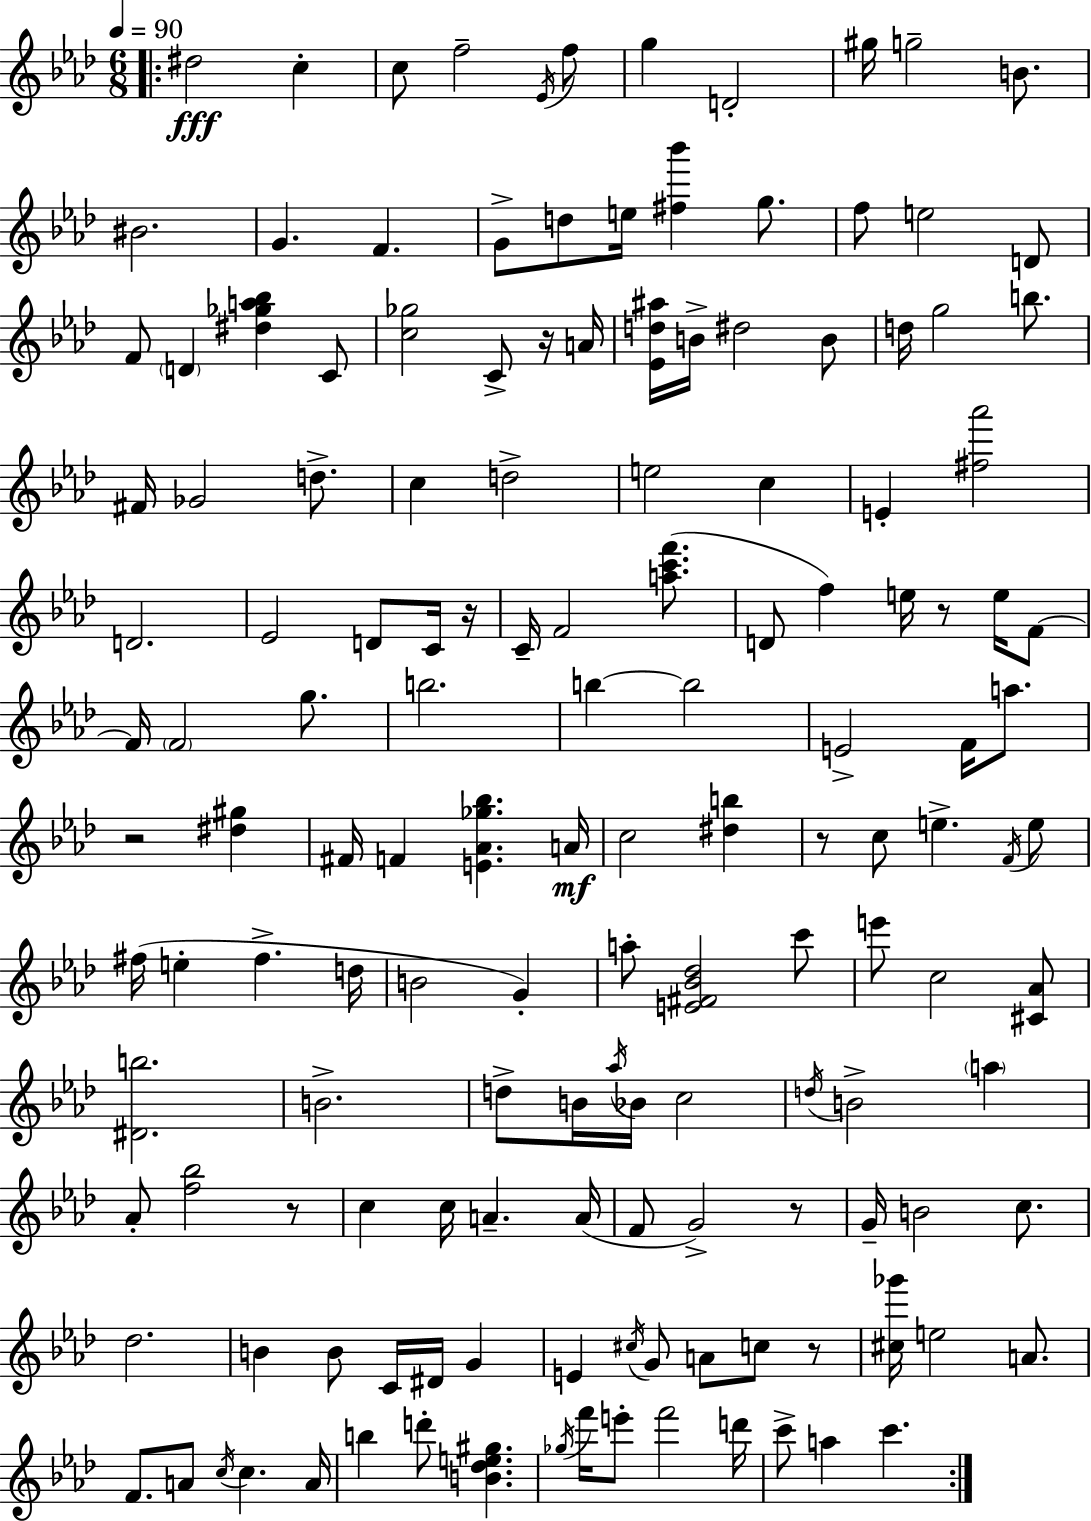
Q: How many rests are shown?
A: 8